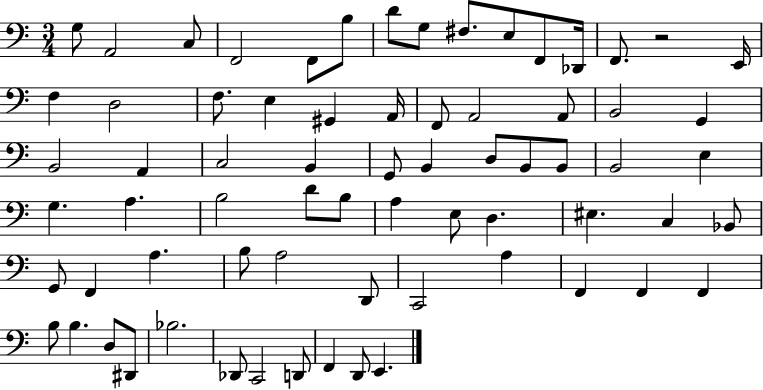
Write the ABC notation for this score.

X:1
T:
M:3/4
L:1/8
K:C clef=bass
G, A,,4 C, | F,,4 F,, B, | D G, ^F,3/2 E, =F,, _D,,/2 | F,,3/2 z4 E,,/2 |
F,2 D,4 | F,3/2 E,2 ^G,,2 A,,/2 | F,, A,,4 A,, | B,,4 G,,2 |
B,,4 A,,2 | C,4 B,,2 | G,, B,,2 D, B,, B,, | B,,4 E,2 |
G,3 A,3 | B,4 D B, | A,2 E, D,3 | ^E,3 C,2 _B,, |
G,, F,,2 A,3 | B, A,4 D,, | C,,4 A,2 | F,,2 F,,2 F,,2 |
B, B,3 D, ^D,, | _B,6 | _D,, C,,4 =D,, | F,,2 D,, E,,3 |]